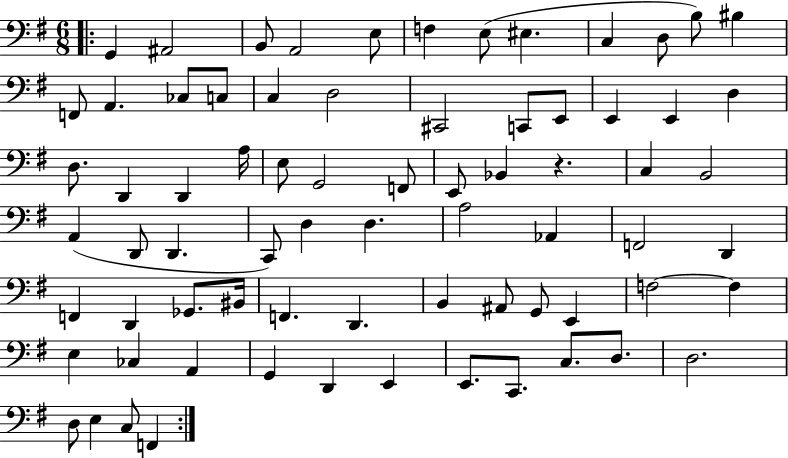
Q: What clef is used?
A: bass